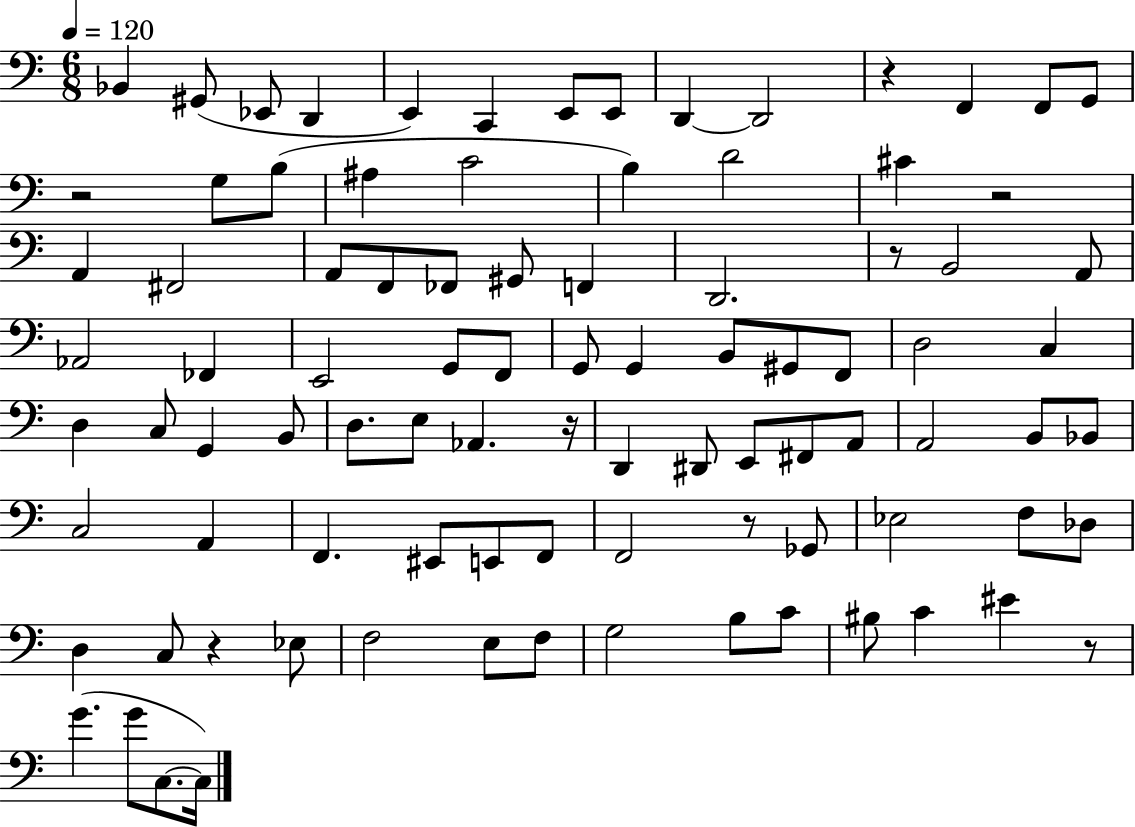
{
  \clef bass
  \numericTimeSignature
  \time 6/8
  \key c \major
  \tempo 4 = 120
  bes,4 gis,8( ees,8 d,4 | e,4) c,4 e,8 e,8 | d,4~ d,2 | r4 f,4 f,8 g,8 | \break r2 g8 b8( | ais4 c'2 | b4) d'2 | cis'4 r2 | \break a,4 fis,2 | a,8 f,8 fes,8 gis,8 f,4 | d,2. | r8 b,2 a,8 | \break aes,2 fes,4 | e,2 g,8 f,8 | g,8 g,4 b,8 gis,8 f,8 | d2 c4 | \break d4 c8 g,4 b,8 | d8. e8 aes,4. r16 | d,4 dis,8 e,8 fis,8 a,8 | a,2 b,8 bes,8 | \break c2 a,4 | f,4. eis,8 e,8 f,8 | f,2 r8 ges,8 | ees2 f8 des8 | \break d4 c8 r4 ees8 | f2 e8 f8 | g2 b8 c'8 | bis8 c'4 eis'4 r8 | \break g'4.( g'8 c8.~ c16) | \bar "|."
}